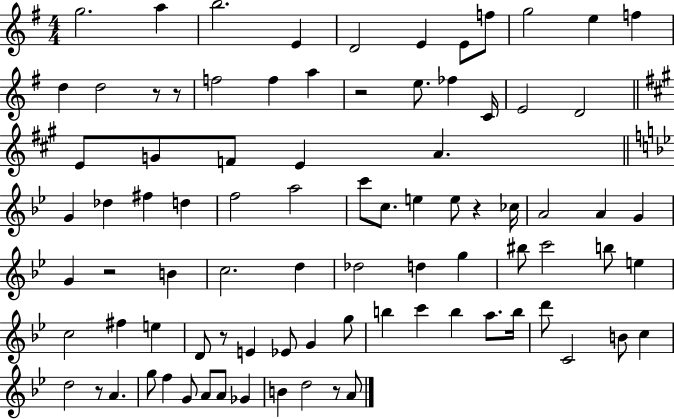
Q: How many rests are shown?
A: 8